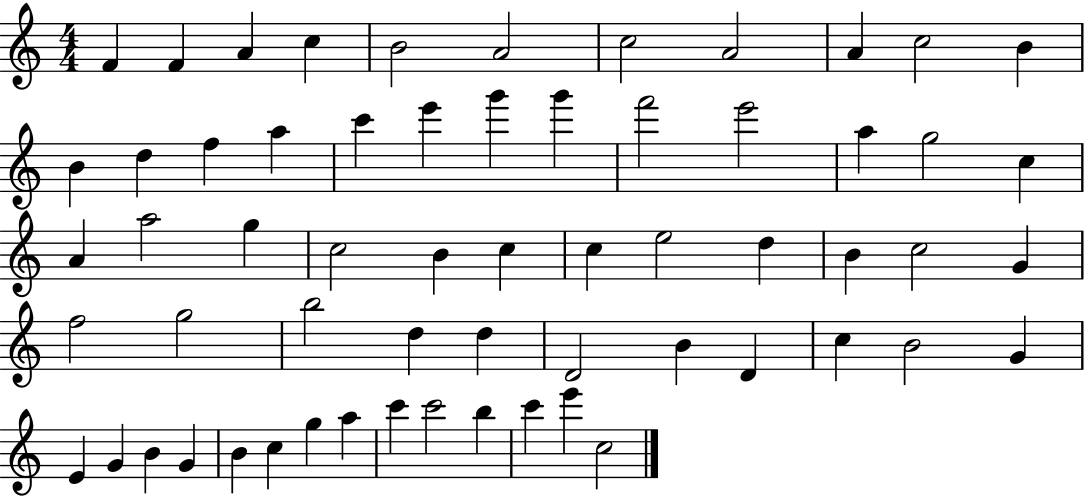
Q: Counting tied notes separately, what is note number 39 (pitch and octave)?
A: B5